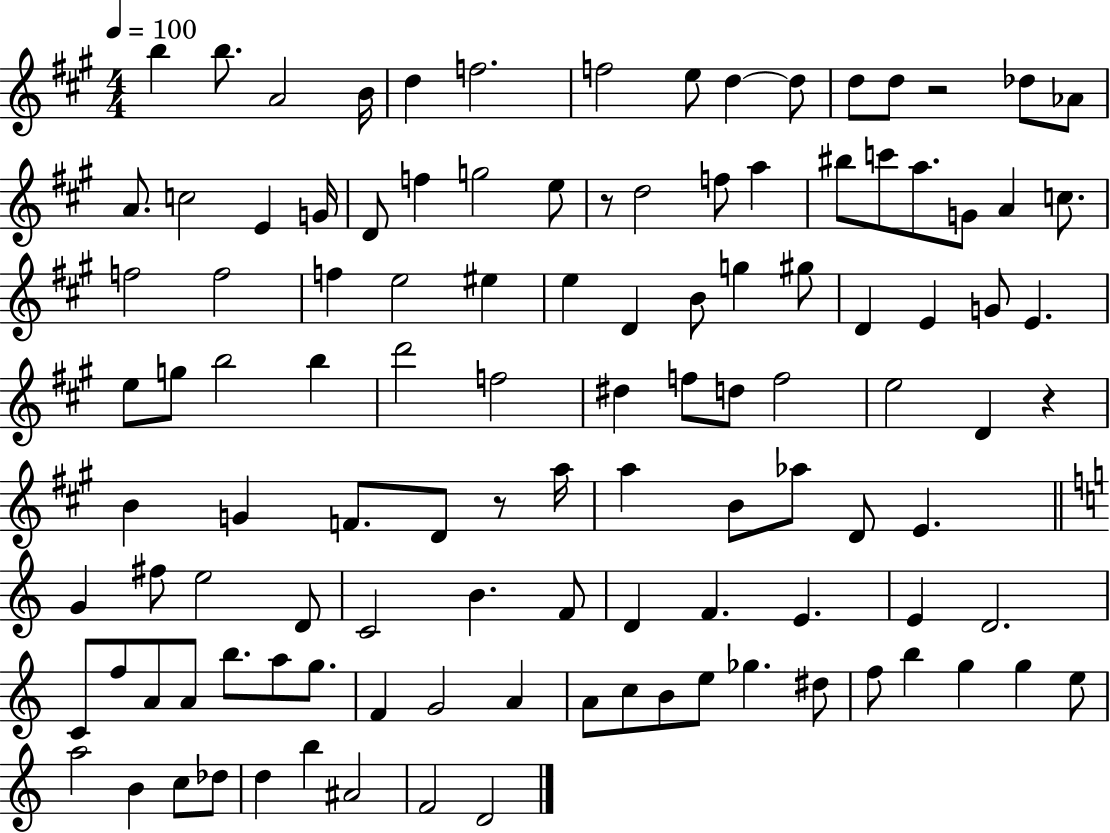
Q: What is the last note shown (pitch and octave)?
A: D4